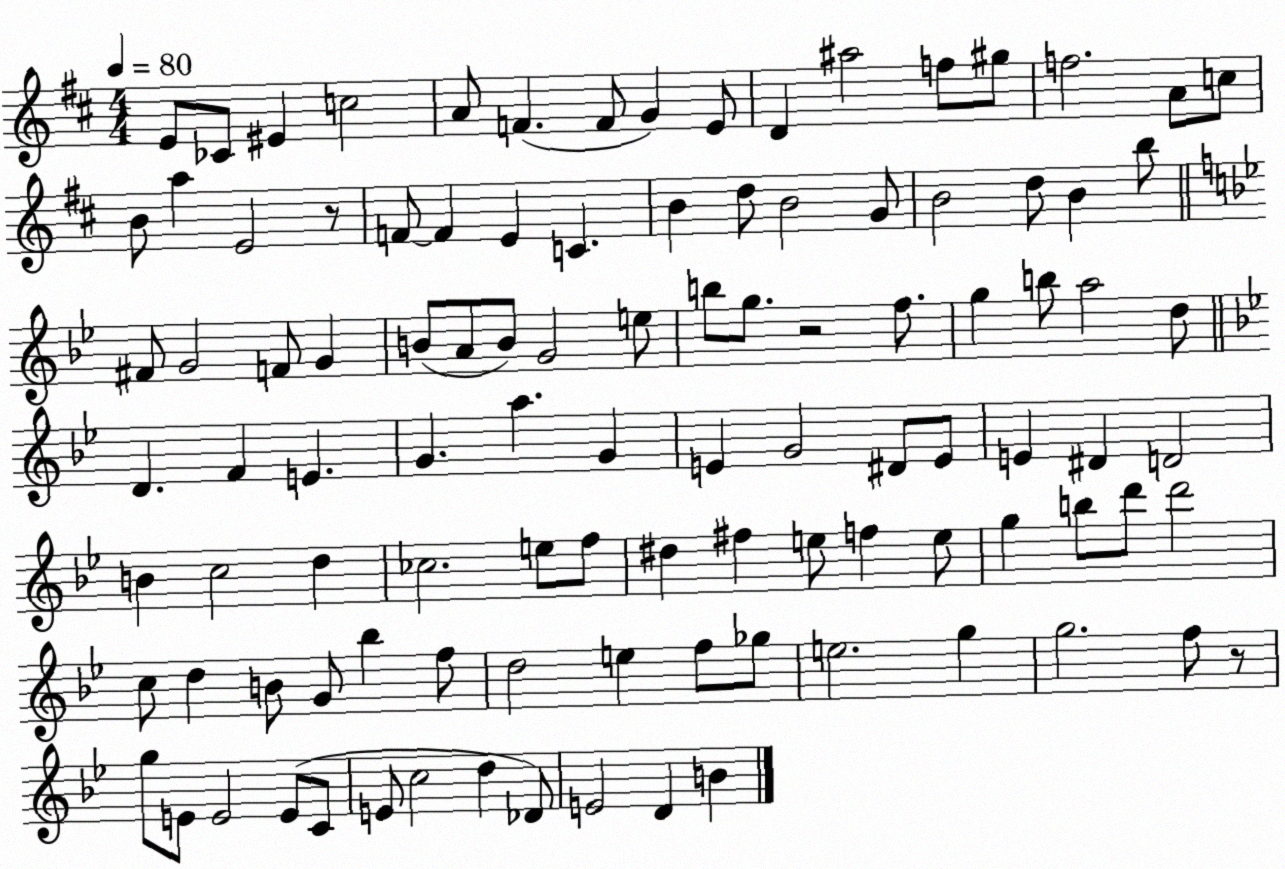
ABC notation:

X:1
T:
M:4/4
L:1/8
Q:1/4=80
K:D
E _C ^E2 =c4 | A (=F3 =F G2) E | D2 ^a4 =f ^g | =f6 A =c |
B a2 E4 z | =F- =F2 E2 =C3 | B2 d B4 G | B4 d B2 b ||
K:Gm
^F G4 =F G2 | (=B A =B) G4 =e | =b g3/2 z4 f3/2 | g2 =b a4 d ||
K:Bb
D3 F2 =E3 | G3 a3 G2 | =E2 G4 ^D =E | =E2 ^D2 =D4 |
=B2 c4 d2 | _c6 =e f | ^d2 ^f2 =e =f2 =e | g2 =b d' d'4 |
c d2 =B G _b2 f | d4 =e2 f _g | =e6 g2 | g6 f z |
g =E =E4 (=E C | =E c4 d2 _D) | =E4 D2 =B2 |]